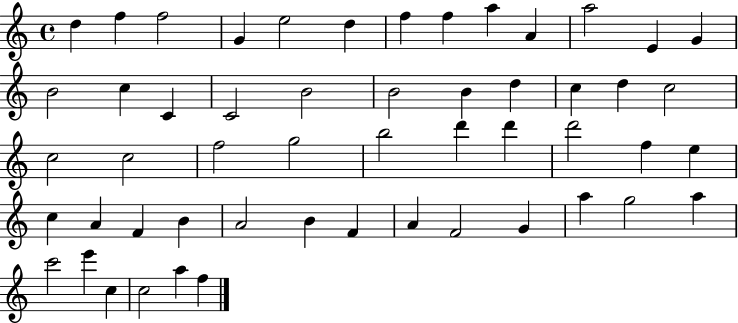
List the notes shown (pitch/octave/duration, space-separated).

D5/q F5/q F5/h G4/q E5/h D5/q F5/q F5/q A5/q A4/q A5/h E4/q G4/q B4/h C5/q C4/q C4/h B4/h B4/h B4/q D5/q C5/q D5/q C5/h C5/h C5/h F5/h G5/h B5/h D6/q D6/q D6/h F5/q E5/q C5/q A4/q F4/q B4/q A4/h B4/q F4/q A4/q F4/h G4/q A5/q G5/h A5/q C6/h E6/q C5/q C5/h A5/q F5/q